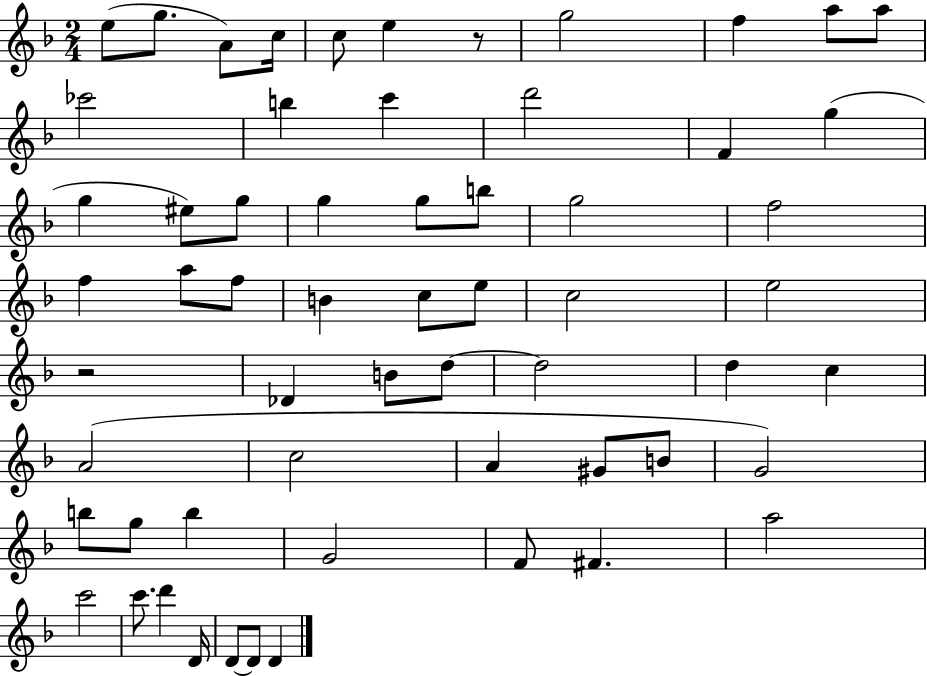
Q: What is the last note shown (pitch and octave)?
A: D4